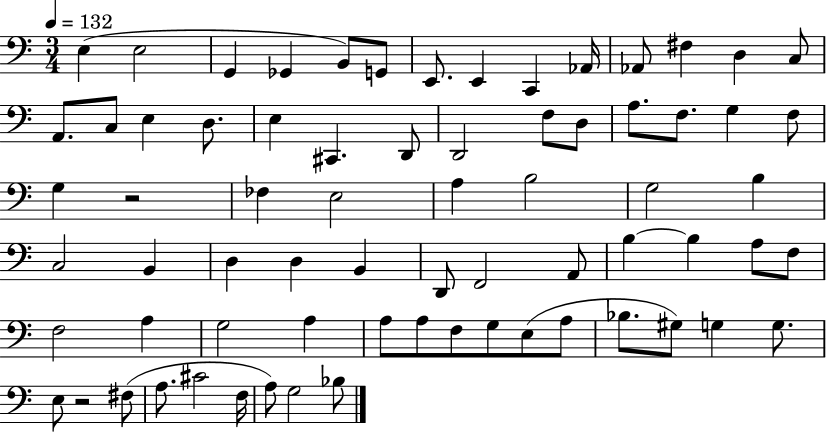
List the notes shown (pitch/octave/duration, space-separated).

E3/q E3/h G2/q Gb2/q B2/e G2/e E2/e. E2/q C2/q Ab2/s Ab2/e F#3/q D3/q C3/e A2/e. C3/e E3/q D3/e. E3/q C#2/q. D2/e D2/h F3/e D3/e A3/e. F3/e. G3/q F3/e G3/q R/h Fb3/q E3/h A3/q B3/h G3/h B3/q C3/h B2/q D3/q D3/q B2/q D2/e F2/h A2/e B3/q B3/q A3/e F3/e F3/h A3/q G3/h A3/q A3/e A3/e F3/e G3/e E3/e A3/e Bb3/e. G#3/e G3/q G3/e. E3/e R/h F#3/e A3/e. C#4/h F3/s A3/e G3/h Bb3/e